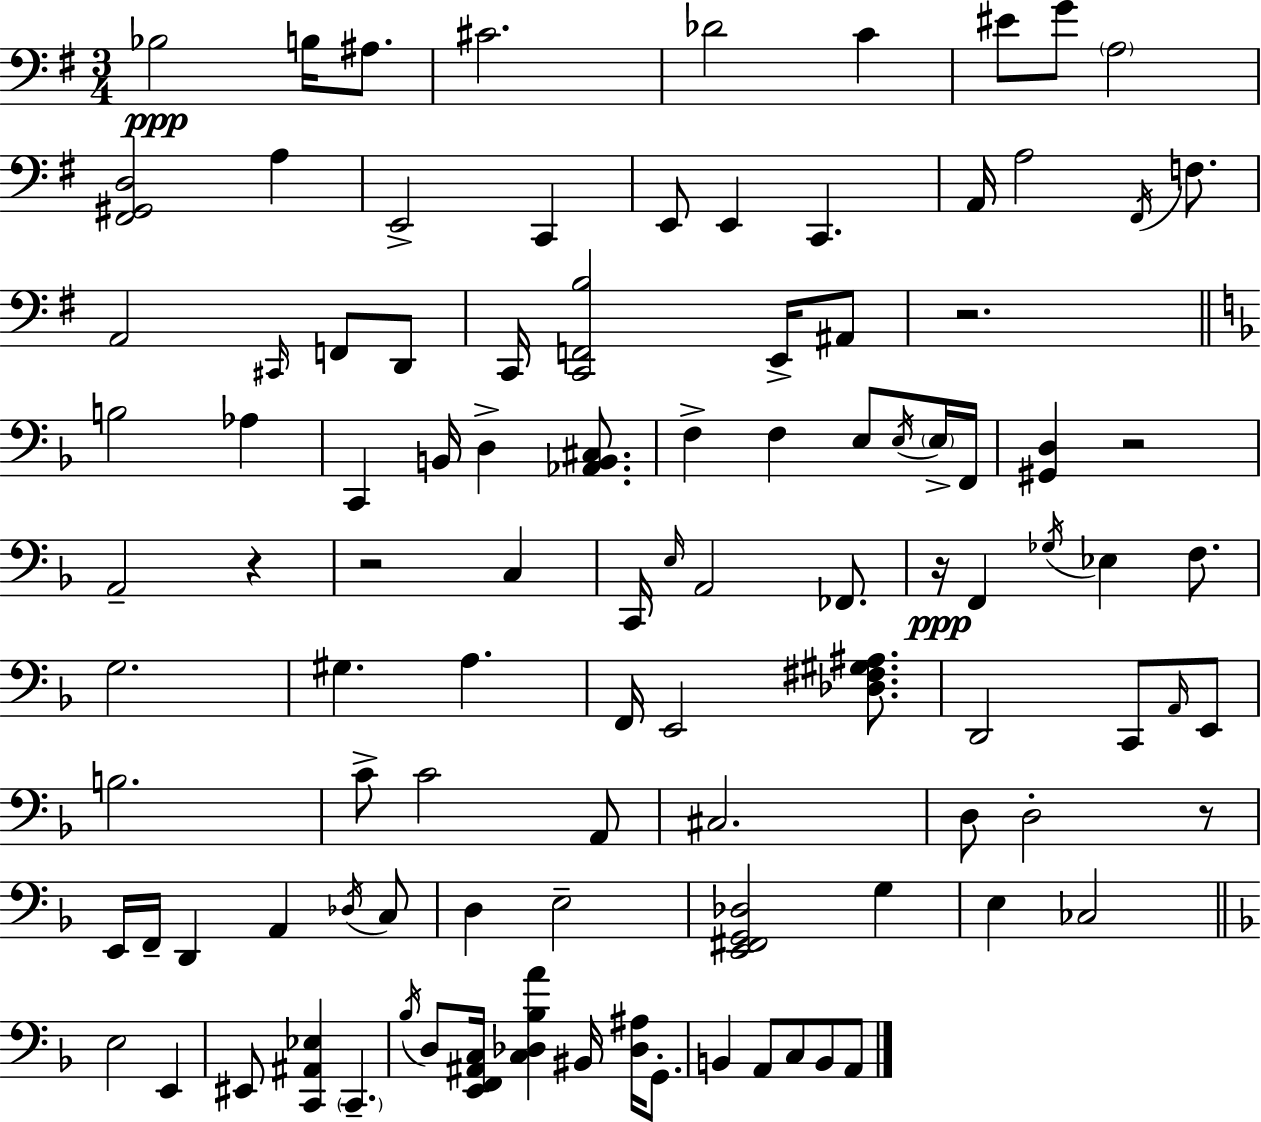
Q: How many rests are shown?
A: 6